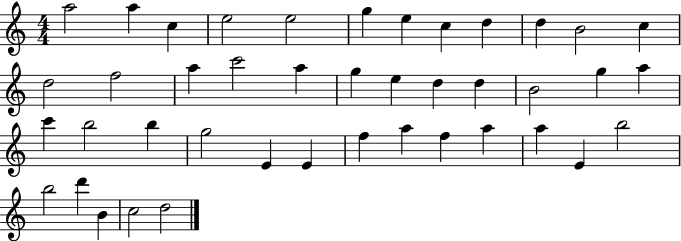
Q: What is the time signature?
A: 4/4